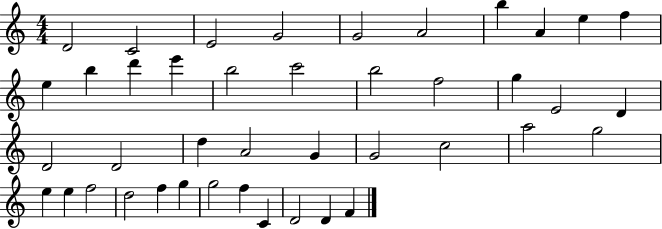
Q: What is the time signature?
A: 4/4